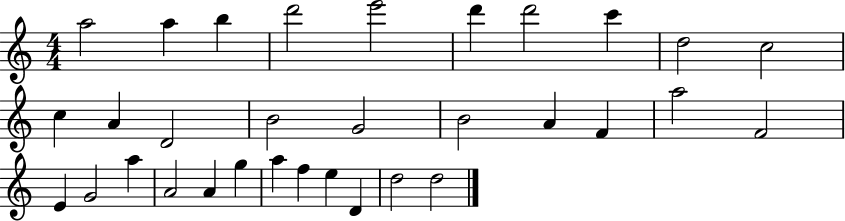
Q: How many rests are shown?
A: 0